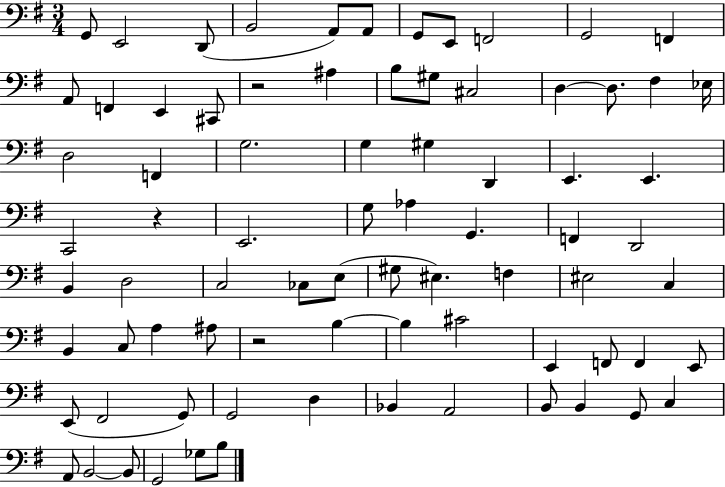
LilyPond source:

{
  \clef bass
  \numericTimeSignature
  \time 3/4
  \key g \major
  g,8 e,2 d,8( | b,2 a,8) a,8 | g,8 e,8 f,2 | g,2 f,4 | \break a,8 f,4 e,4 cis,8 | r2 ais4 | b8 gis8 cis2 | d4~ d8. fis4 ees16 | \break d2 f,4 | g2. | g4 gis4 d,4 | e,4. e,4. | \break c,2 r4 | e,2. | g8 aes4 g,4. | f,4 d,2 | \break b,4 d2 | c2 ces8 e8( | gis8 eis4.) f4 | eis2 c4 | \break b,4 c8 a4 ais8 | r2 b4~ | b4 cis'2 | e,4 f,8 f,4 e,8 | \break e,8( fis,2 g,8) | g,2 d4 | bes,4 a,2 | b,8 b,4 g,8 c4 | \break a,8 b,2~ b,8 | g,2 ges8 b8 | \bar "|."
}